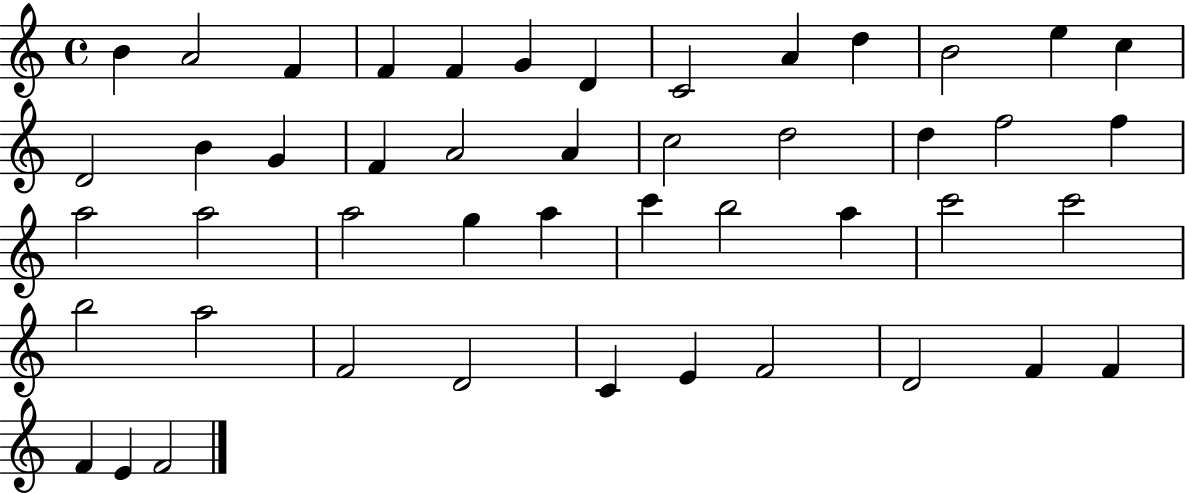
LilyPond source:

{
  \clef treble
  \time 4/4
  \defaultTimeSignature
  \key c \major
  b'4 a'2 f'4 | f'4 f'4 g'4 d'4 | c'2 a'4 d''4 | b'2 e''4 c''4 | \break d'2 b'4 g'4 | f'4 a'2 a'4 | c''2 d''2 | d''4 f''2 f''4 | \break a''2 a''2 | a''2 g''4 a''4 | c'''4 b''2 a''4 | c'''2 c'''2 | \break b''2 a''2 | f'2 d'2 | c'4 e'4 f'2 | d'2 f'4 f'4 | \break f'4 e'4 f'2 | \bar "|."
}